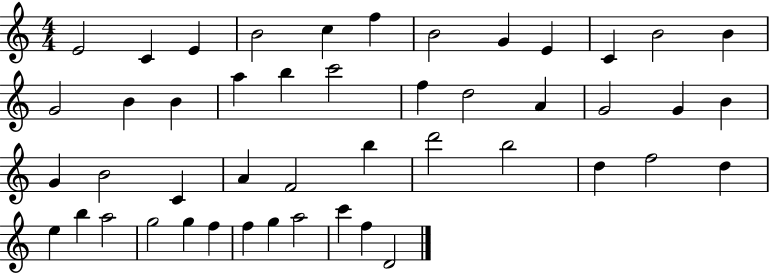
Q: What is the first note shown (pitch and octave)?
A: E4